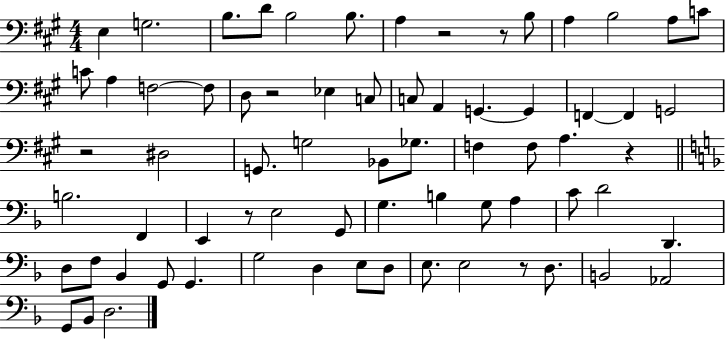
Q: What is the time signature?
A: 4/4